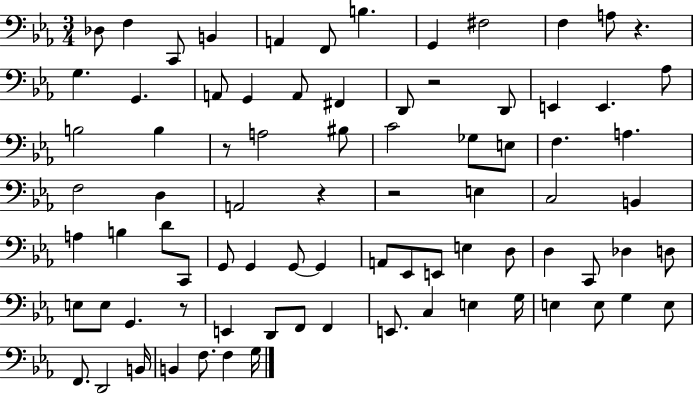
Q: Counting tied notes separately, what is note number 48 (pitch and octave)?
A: E2